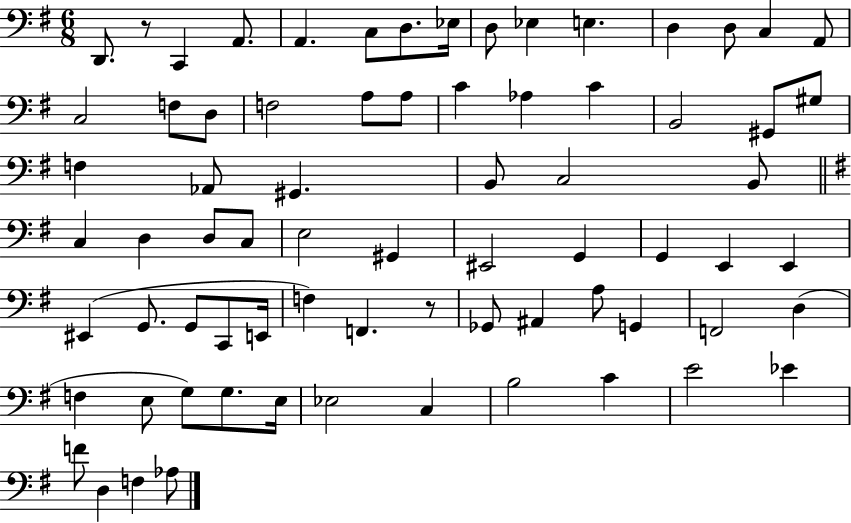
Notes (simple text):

D2/e. R/e C2/q A2/e. A2/q. C3/e D3/e. Eb3/s D3/e Eb3/q E3/q. D3/q D3/e C3/q A2/e C3/h F3/e D3/e F3/h A3/e A3/e C4/q Ab3/q C4/q B2/h G#2/e G#3/e F3/q Ab2/e G#2/q. B2/e C3/h B2/e C3/q D3/q D3/e C3/e E3/h G#2/q E#2/h G2/q G2/q E2/q E2/q E#2/q G2/e. G2/e C2/e E2/s F3/q F2/q. R/e Gb2/e A#2/q A3/e G2/q F2/h D3/q F3/q E3/e G3/e G3/e. E3/s Eb3/h C3/q B3/h C4/q E4/h Eb4/q F4/e D3/q F3/q Ab3/e